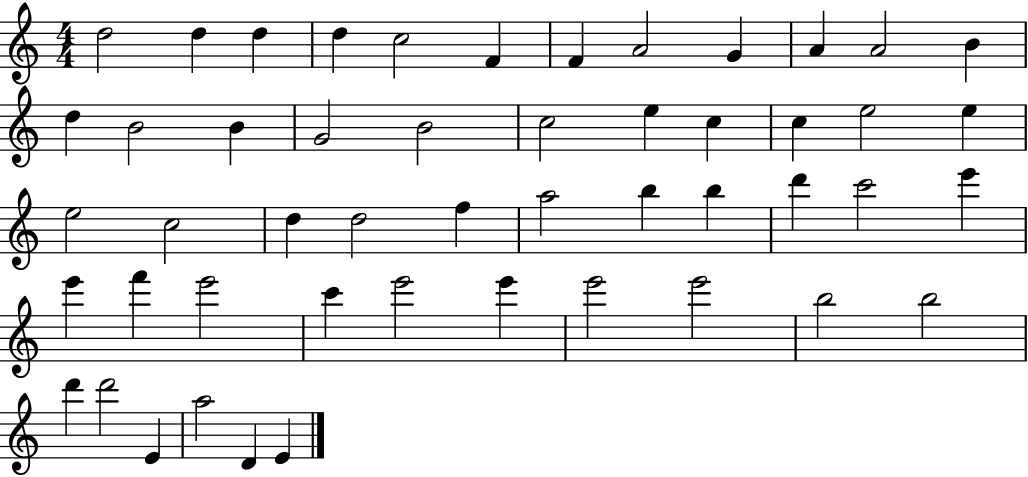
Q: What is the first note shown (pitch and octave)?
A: D5